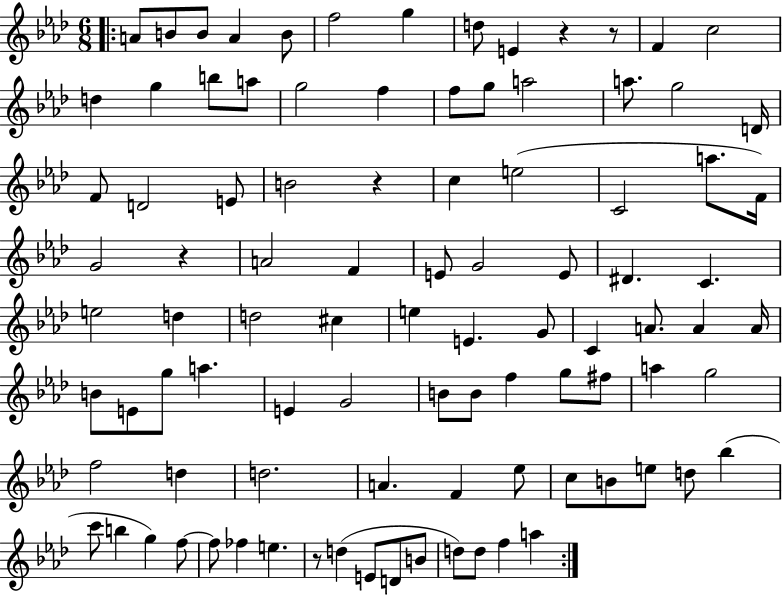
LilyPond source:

{
  \clef treble
  \numericTimeSignature
  \time 6/8
  \key aes \major
  \repeat volta 2 { \bar ".|:" a'8 b'8 b'8 a'4 b'8 | f''2 g''4 | d''8 e'4 r4 r8 | f'4 c''2 | \break d''4 g''4 b''8 a''8 | g''2 f''4 | f''8 g''8 a''2 | a''8. g''2 d'16 | \break f'8 d'2 e'8 | b'2 r4 | c''4 e''2( | c'2 a''8. f'16) | \break g'2 r4 | a'2 f'4 | e'8 g'2 e'8 | dis'4. c'4. | \break e''2 d''4 | d''2 cis''4 | e''4 e'4. g'8 | c'4 a'8. a'4 a'16 | \break b'8 e'8 g''8 a''4. | e'4 g'2 | b'8 b'8 f''4 g''8 fis''8 | a''4 g''2 | \break f''2 d''4 | d''2. | a'4. f'4 ees''8 | c''8 b'8 e''8 d''8 bes''4( | \break c'''8 b''4 g''4) f''8~ | f''8 fes''4 e''4. | r8 d''4( e'8 d'8 b'8 | d''8) d''8 f''4 a''4 | \break }
}